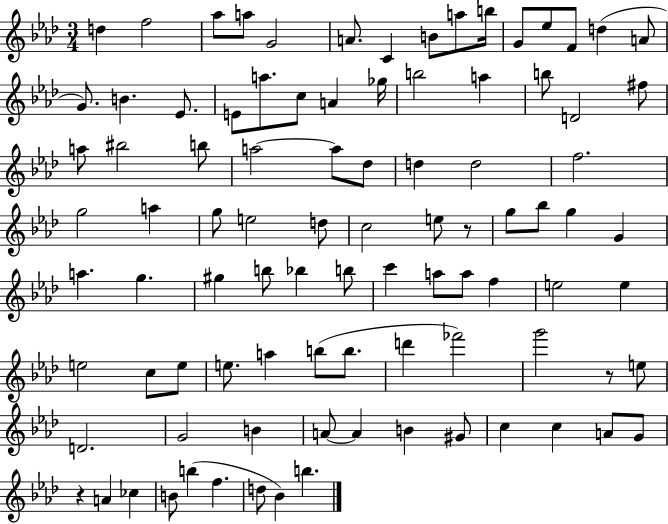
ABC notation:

X:1
T:
M:3/4
L:1/8
K:Ab
=d2 f4 | a =a G4 | =A3/2 C2 =B =a =b/2 | G e F (=d2 =A |
G3/2) =B3 E3/2 | =E =a3/2 c =A2 _g/2 | =b4 =a2 | =b =D4 ^f |
=a ^b4 =b | =a4- =a d | =d2 =d4 | f6 |
g4 =a2 | g =e4 =d | c4 =e z | g b g2 G2 |
=a3 g3 | ^g2 =b _b2 =b | c'2 =a =a f2 | =e4 =e2 |
=e4 c =e | =e3/2 =a2 (=b =b3/2 | =d'2 _f'4) | g'4 z =e |
=D6 | G4 =B2 | =A- =A2 =B2 ^G | c2 c2 =A G |
z2 =A2 _c2 | =B (=b2 f3 | =d B2) =b3 |]